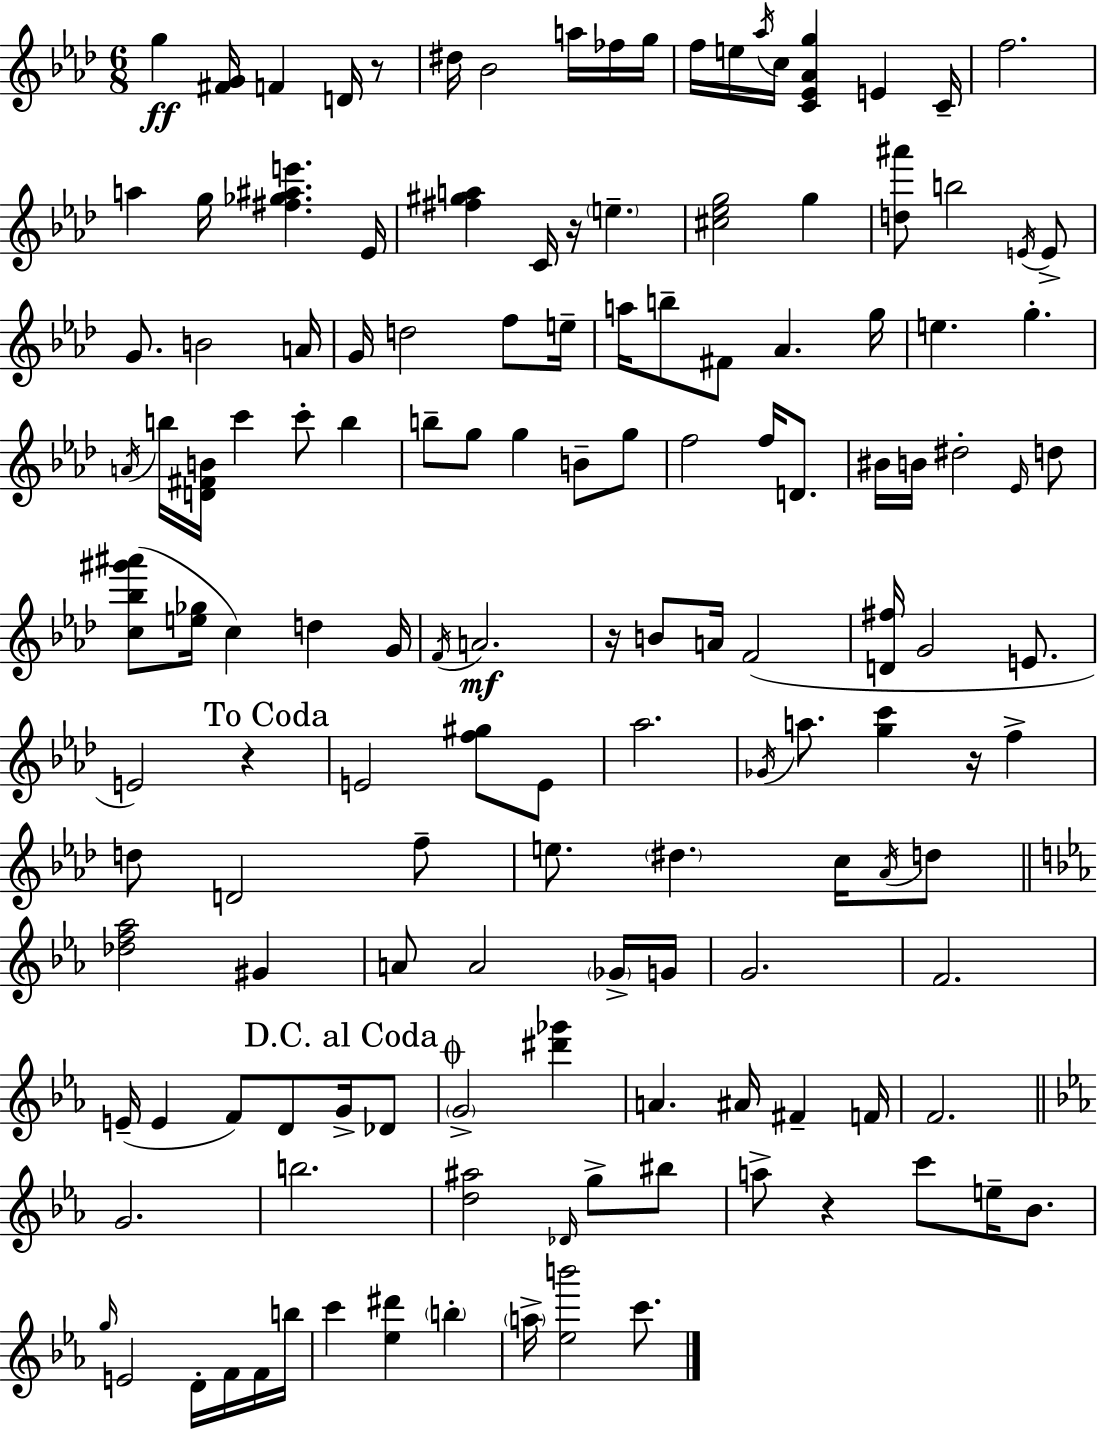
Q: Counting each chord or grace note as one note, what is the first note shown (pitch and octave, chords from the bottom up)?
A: G5